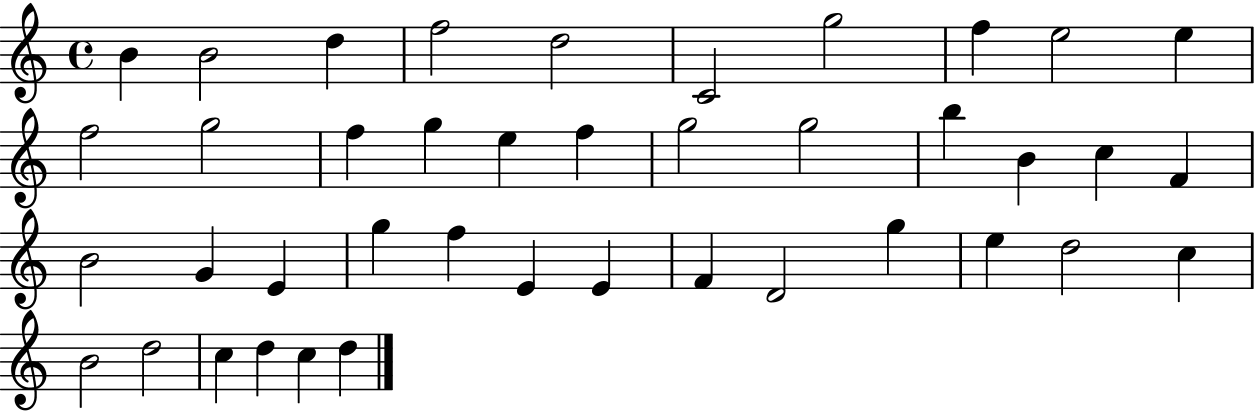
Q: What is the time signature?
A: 4/4